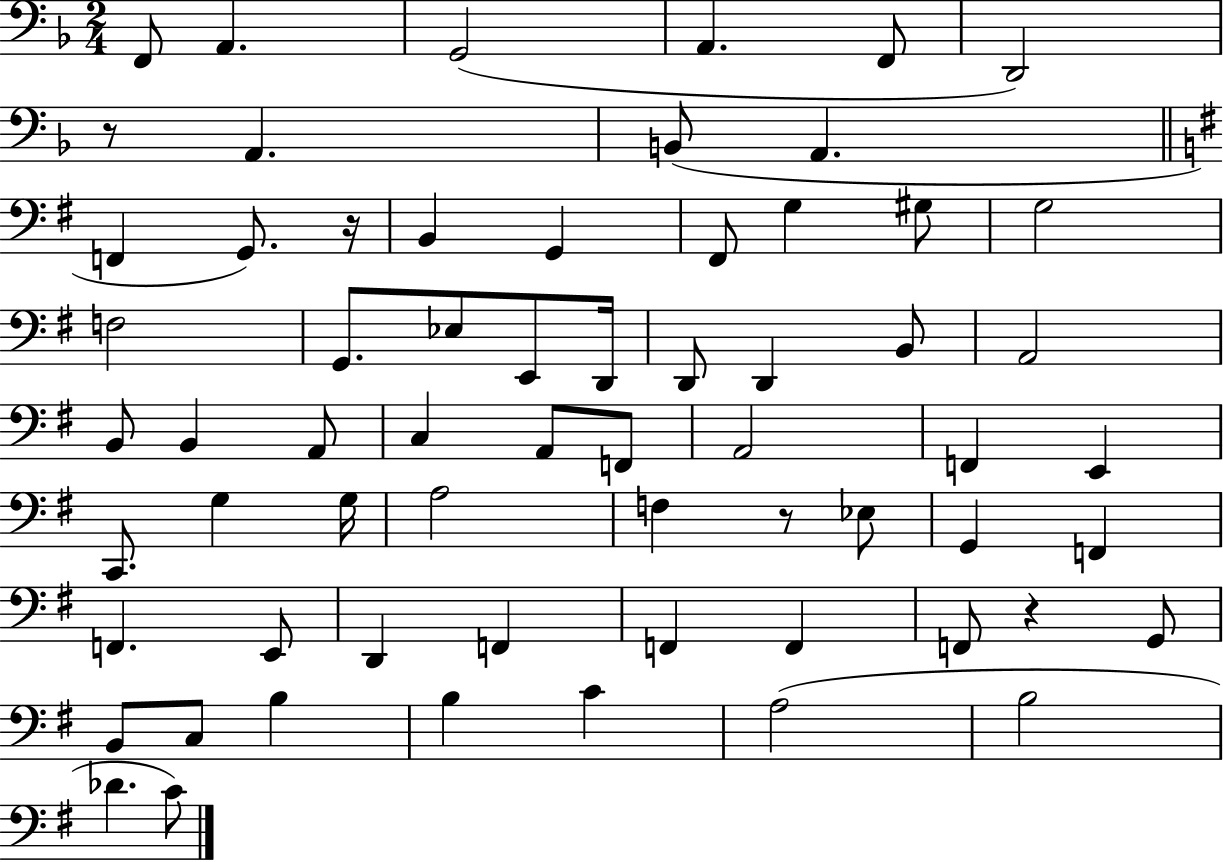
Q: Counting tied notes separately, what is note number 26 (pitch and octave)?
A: A2